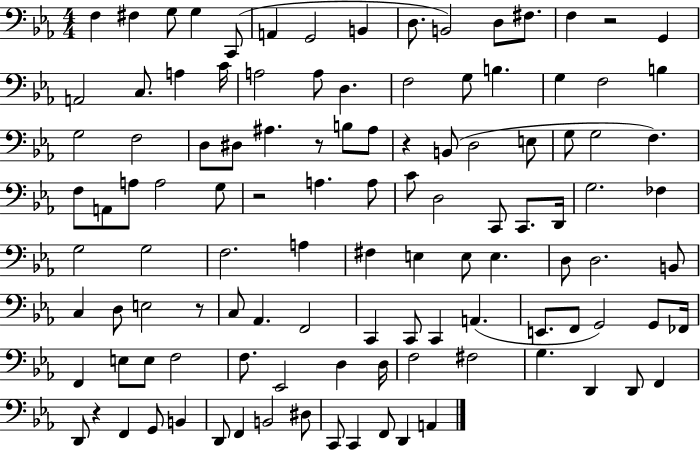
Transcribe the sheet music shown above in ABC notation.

X:1
T:
M:4/4
L:1/8
K:Eb clef=bass
F,2 ^F,2 G, G,2 (C,, | =A,,2 G,,4 =B,,2 | D,3/2 =B,,4) D, ^F,3/2 | F,2 z4 G,,2 |
=A,,4 C,3/2 =A,2 C/2 | =A,4 =A, D,3 | F,4 G, =B,3 | G,2 F,4 =B,2 |
G,4 F,4 | D, ^D, ^A,3 z =B, ^A, | z2 (=B,, D,4 =E, | G, G,4 F,3) |
F, =A,, =A, =A,4 G, | z4 =A,3 =A, | C D,4 C,, C,,3/2 D,,/2 | G,6 _F,2 |
G,4 G,4 | F,6 =A,2 | ^F,2 =E,2 =E, =E,3 | D, D,6 =B,, |
C,2 D, =E,4 z | C, A,,3 F,,4 | C,,2 C,, C,,2 (=A,,3 | =E,,3/2 F,, G,,4) G,, _F,,/2 |
F,,2 =E, =E, F,4 | F,3/2 E,,4 D,2 D,/2 | F,4 ^F,4 | G,3 D,,2 D,, F,,2 |
D,, z2 F,,2 G,, =B,,2 | D,, F,,2 =B,,4 ^D, | C,, C,,2 F,, D,,2 =A,,2 |]